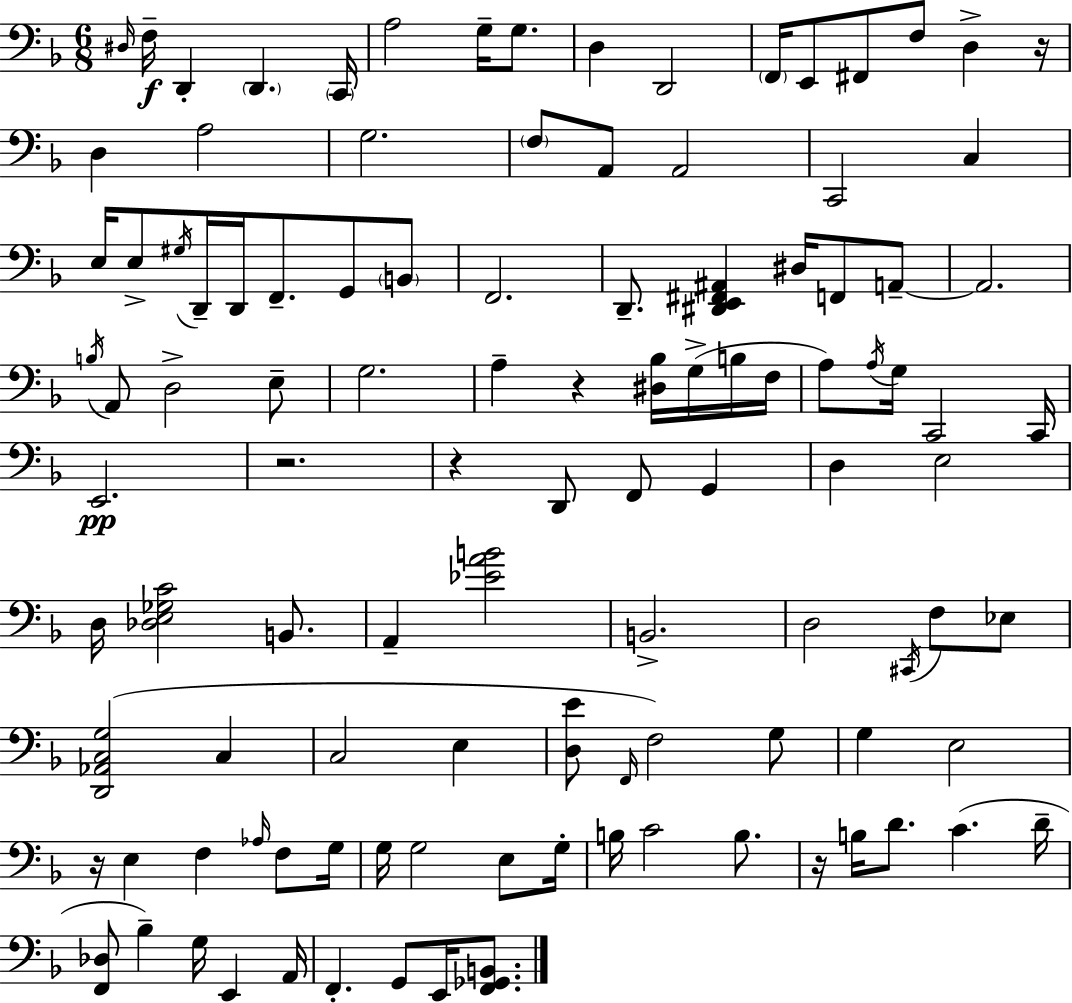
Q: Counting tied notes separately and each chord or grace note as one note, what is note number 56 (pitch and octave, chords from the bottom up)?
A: F2